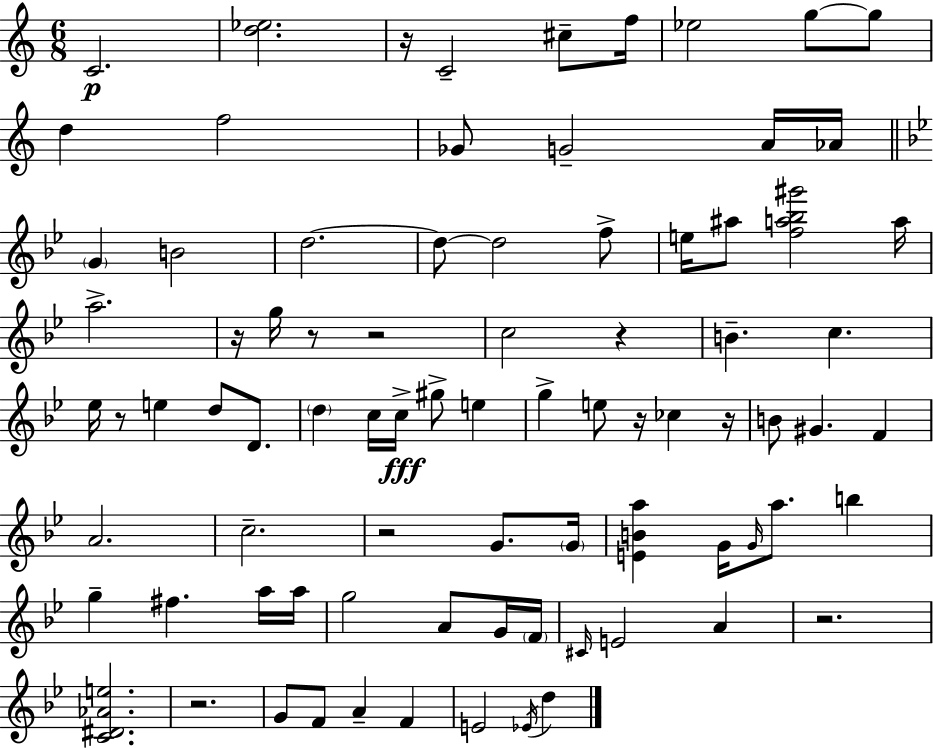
C4/h. [D5,Eb5]/h. R/s C4/h C#5/e F5/s Eb5/h G5/e G5/e D5/q F5/h Gb4/e G4/h A4/s Ab4/s G4/q B4/h D5/h. D5/e D5/h F5/e E5/s A#5/e [F5,A5,Bb5,G#6]/h A5/s A5/h. R/s G5/s R/e R/h C5/h R/q B4/q. C5/q. Eb5/s R/e E5/q D5/e D4/e. D5/q C5/s C5/s G#5/e E5/q G5/q E5/e R/s Cb5/q R/s B4/e G#4/q. F4/q A4/h. C5/h. R/h G4/e. G4/s [E4,B4,A5]/q G4/s {G4/s} A5/e. B5/q G5/q F#5/q. A5/s A5/s G5/h A4/e G4/s F4/s {C#4/s} E4/h A4/q R/h. [C4,D#4,Ab4,E5]/h. R/h. G4/e F4/e A4/q F4/q E4/h {Eb4/s} D5/q